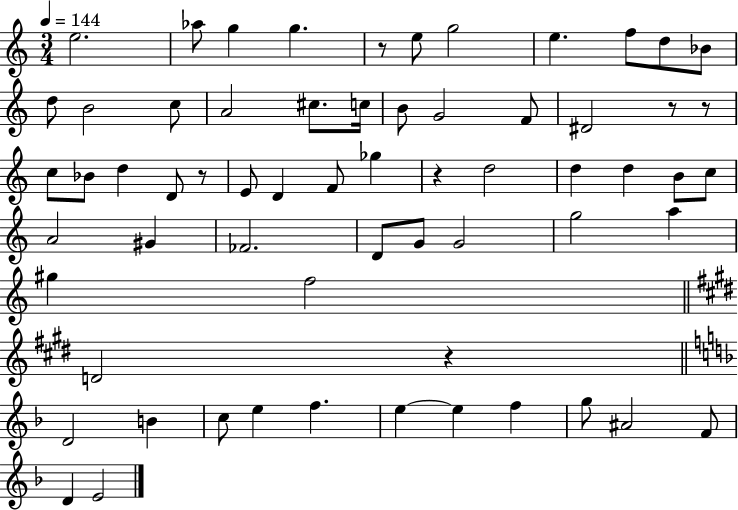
X:1
T:
M:3/4
L:1/8
Q:1/4=144
K:C
e6 | _a g2 g3 | z e g4 | e3 f d _B |
d B4 c | A4 ^c3/2 =c/2 | B G4 F | ^D4 z z |
c _B d2 D z | E D2 F _g2 | z2 d4 | d2 d2 B c |
A4 ^G2 | _F6 | D G G4 | g4 a2 |
^g2 f4 ||
K:E
=D4 z2 ||
K:Dm
D4 =B2 | c e2 f3 | e2- e2 f2 | g ^A4 F |
D2 E4 |]